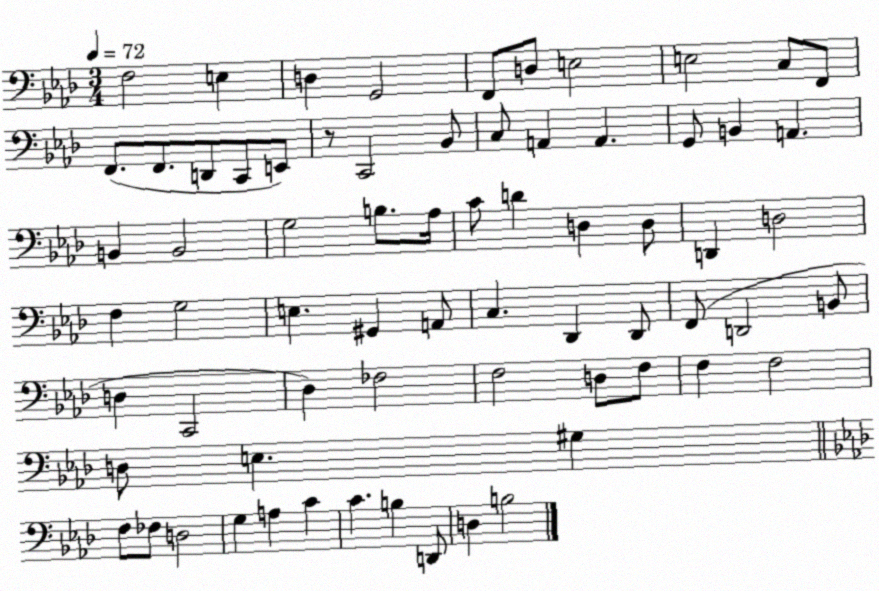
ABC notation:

X:1
T:
M:3/4
L:1/8
Q:1/4=72
K:Ab clef=bass
F,4 =E,2 | =D,2 G,,4 | F,, =D, =E,4 | =E,4 C, F,, |
(F,,3/2 F,,3/2 =D,, C,, =E,,) | z C,,4 B,, | C, =A,,2 =A,,3 | G,, =B,,2 =A,,3 |
=B,,2 =B,,4 | G,4 =B,3/2 A,/2 | C =D2 =D,2 =D, | =D,,2 =D,4 |
F,2 G,4 | =E,3 ^G,,2 =A,, | C,3 D,,2 D,, | (F,, =D,,4 =B,, |
=D,2 C,,4 | D,2) _F,4 | F,4 =D, F, | F,2 F,4 |
=D, =E,3 ^G,2 ||
K:Fm clef=bass
F, _F, =D,4 | G,2 =A,2 C2 | C3 =B,2 =D,, | =D,2 =B,4 |]